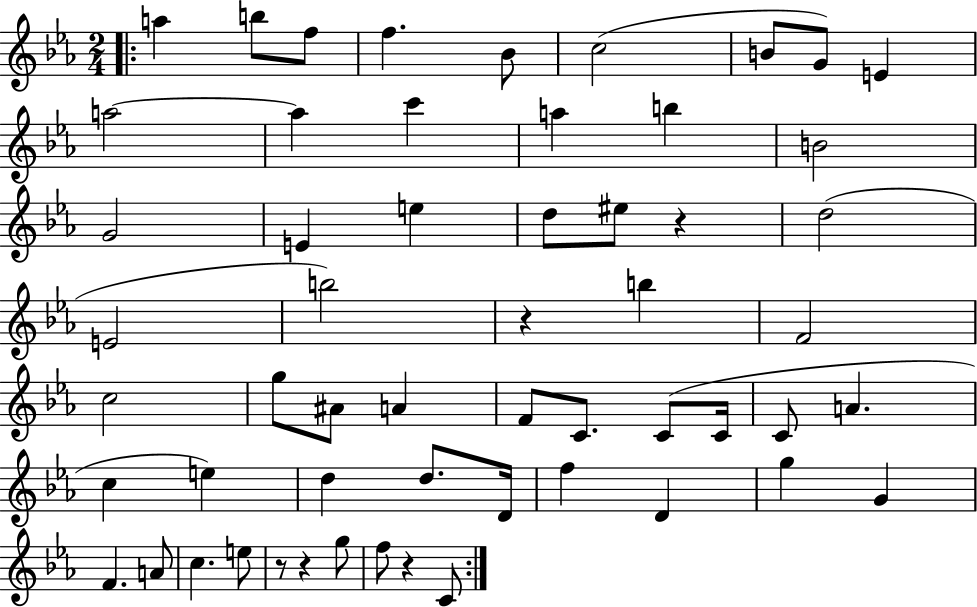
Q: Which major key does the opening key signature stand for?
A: Eb major